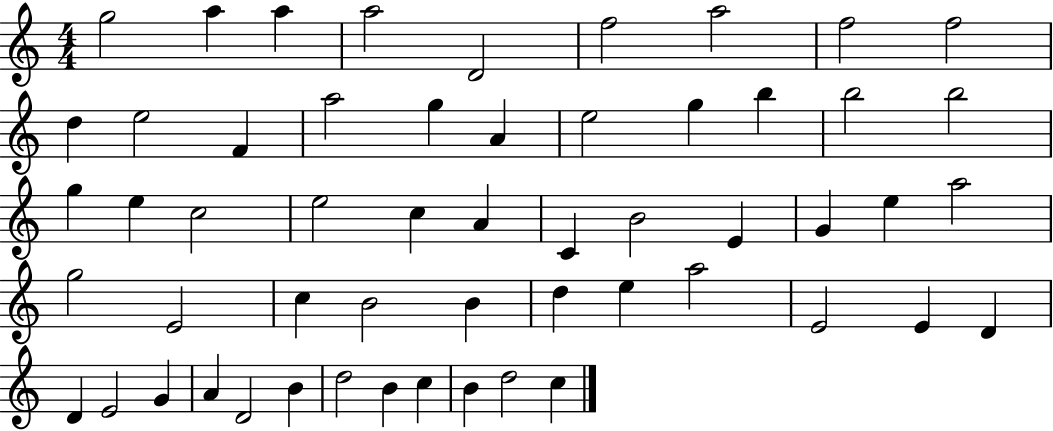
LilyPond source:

{
  \clef treble
  \numericTimeSignature
  \time 4/4
  \key c \major
  g''2 a''4 a''4 | a''2 d'2 | f''2 a''2 | f''2 f''2 | \break d''4 e''2 f'4 | a''2 g''4 a'4 | e''2 g''4 b''4 | b''2 b''2 | \break g''4 e''4 c''2 | e''2 c''4 a'4 | c'4 b'2 e'4 | g'4 e''4 a''2 | \break g''2 e'2 | c''4 b'2 b'4 | d''4 e''4 a''2 | e'2 e'4 d'4 | \break d'4 e'2 g'4 | a'4 d'2 b'4 | d''2 b'4 c''4 | b'4 d''2 c''4 | \break \bar "|."
}